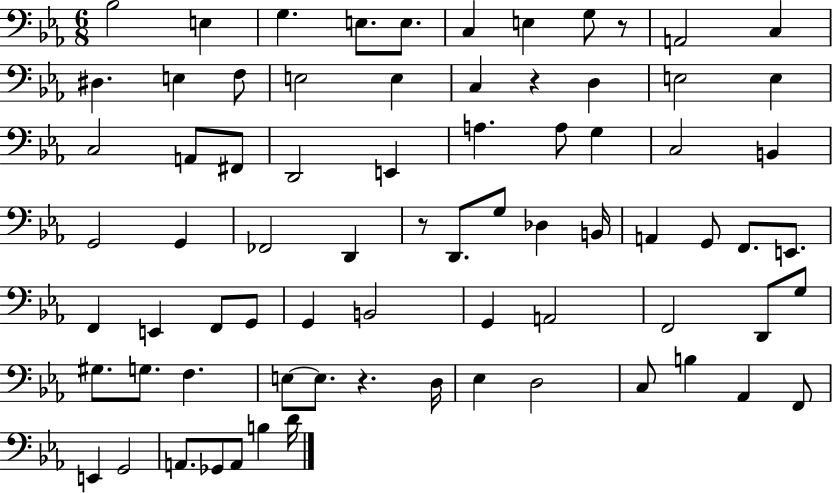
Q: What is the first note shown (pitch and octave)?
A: Bb3